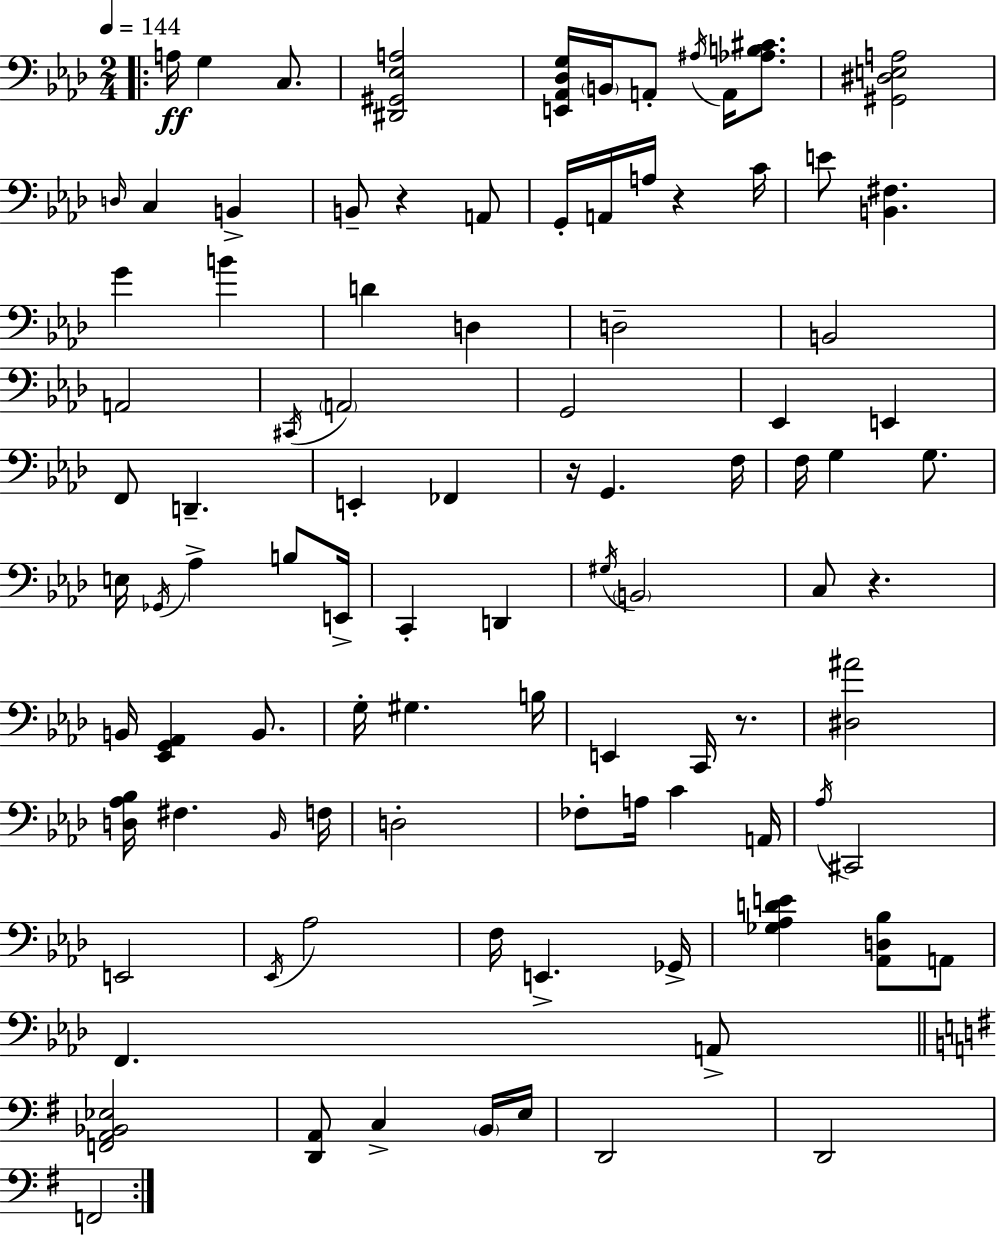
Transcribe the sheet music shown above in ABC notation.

X:1
T:
M:2/4
L:1/8
Q:1/4=144
K:Ab clef=bass
|: !ff!=A,/2 G,2 C,3/2 | [^D,,^G,,E,=A,]4 | [=E,,A,,D,G,]/2 =B,,/2 .=A,, {/^A,/2} =A,,/2 [_A,=B,^C]3/2 | [^G,,^D,=E,=A,]4 |
{=D,/2} C,2 !accent!=B,,2 | !tenuto!=B,, z2 =A,, | .G,,/2 =A,,/2 =A,/2 z2 C/2 | =E [=B,,^F,]3 |
G2 =B2 | =D2 =D,2 | !tenuto!=D,4 | =B,,4 |
=A,,4 | {/^C,,/2} =A,,4 | G,,4 | E,,2 =E,,2 |
F,, !tenuto!=D,,3 | .=E,,2 _F,,2 | z/2 G,,3 F,/2 | F,/2 G,2 G,3/2 |
=E,/2 {/_G,,/2} !accent!A,2 =B, !accent!=E,,/2 | .C,,2 =D,,2 | {/^G,/2} =B,,4 | C, z3 |
=B,,/2 [E,,G,,A,,]2 =B,,3/2 | .G,/2 ^G,3 =B,/2 | =E,,2 C,,/2 z3/2 | [^D,^A]4 |
[=D,A,B,]/2 ^F,3 {B,,/2} =F,/2 | .=D,4 | ._F, =A,/2 C2 =A,,/2 | {/A,/2} ^C,,4 |
=E,,4 | {/E,,/2} A,4 | F,/2 !accent!=E,,3 !accent!_G,,/2 | [_G,A,=D=E]2 [A,,=D,B,] =A,, |
F,,3 !accent!=A,, ||
K:Em clef=bass
[=F,,A,,_B,,_E,]4 | [D,,A,,] !accent!C,2 B,,/2 E,/2 | D,,4 | D,,4 |
=F,,4 :|